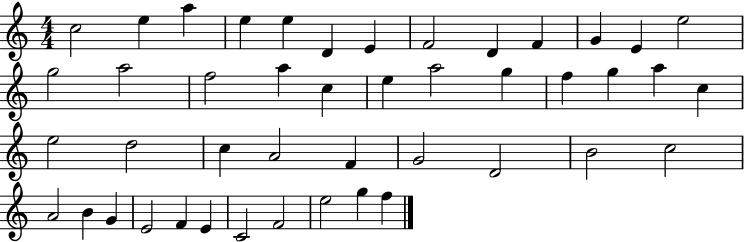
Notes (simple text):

C5/h E5/q A5/q E5/q E5/q D4/q E4/q F4/h D4/q F4/q G4/q E4/q E5/h G5/h A5/h F5/h A5/q C5/q E5/q A5/h G5/q F5/q G5/q A5/q C5/q E5/h D5/h C5/q A4/h F4/q G4/h D4/h B4/h C5/h A4/h B4/q G4/q E4/h F4/q E4/q C4/h F4/h E5/h G5/q F5/q